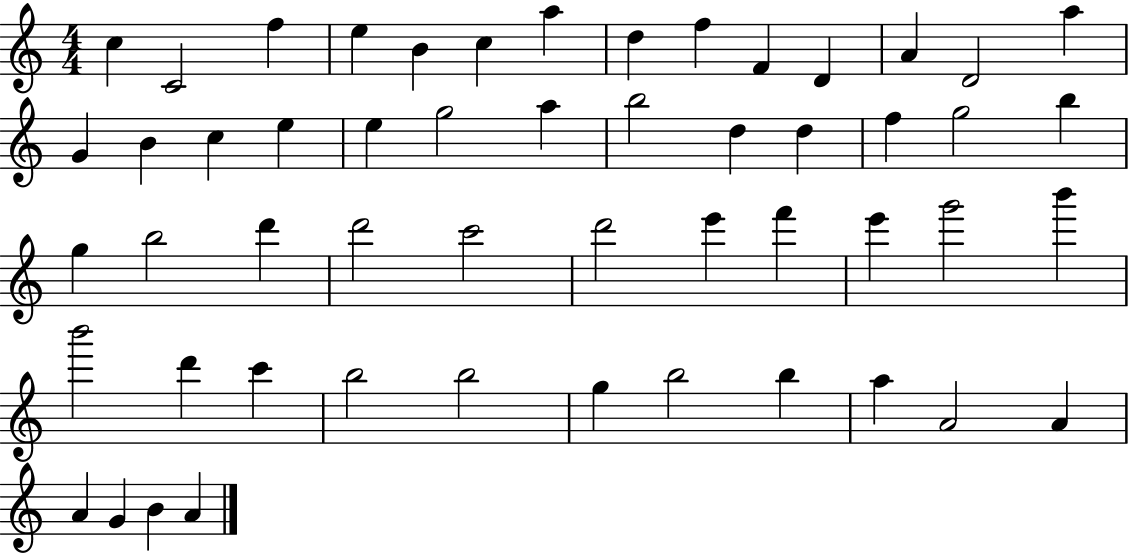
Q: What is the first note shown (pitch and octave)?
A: C5